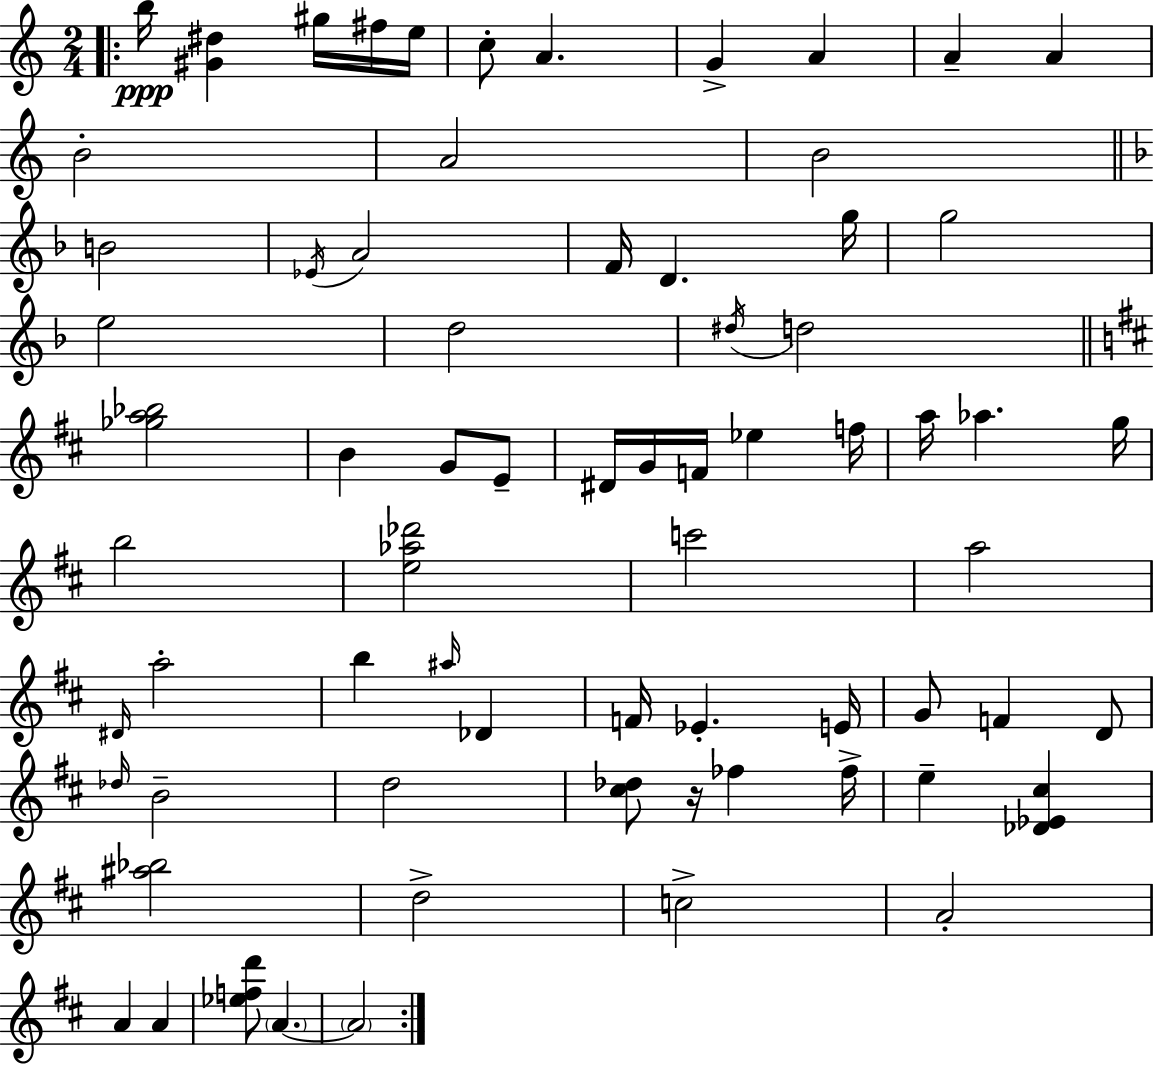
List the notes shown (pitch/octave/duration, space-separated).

B5/s [G#4,D#5]/q G#5/s F#5/s E5/s C5/e A4/q. G4/q A4/q A4/q A4/q B4/h A4/h B4/h B4/h {Eb4/s} A4/h F4/s D4/q. G5/s G5/h E5/h D5/h {D#5/s} D5/h [Gb5,A5,Bb5]/h B4/q G4/e E4/e D#4/s G4/s F4/s Eb5/q F5/s A5/s Ab5/q. G5/s B5/h [E5,Ab5,Db6]/h C6/h A5/h {D#4/s} A5/h B5/q {A#5/s} Db4/q F4/s Eb4/q. E4/s G4/e F4/q D4/e {Db5/s} B4/h D5/h [C#5,Db5]/e R/s Fb5/q Fb5/s E5/q [Db4,Eb4,C#5]/q [A#5,Bb5]/h D5/h C5/h A4/h A4/q A4/q [Eb5,F5,D6]/e A4/q. A4/h